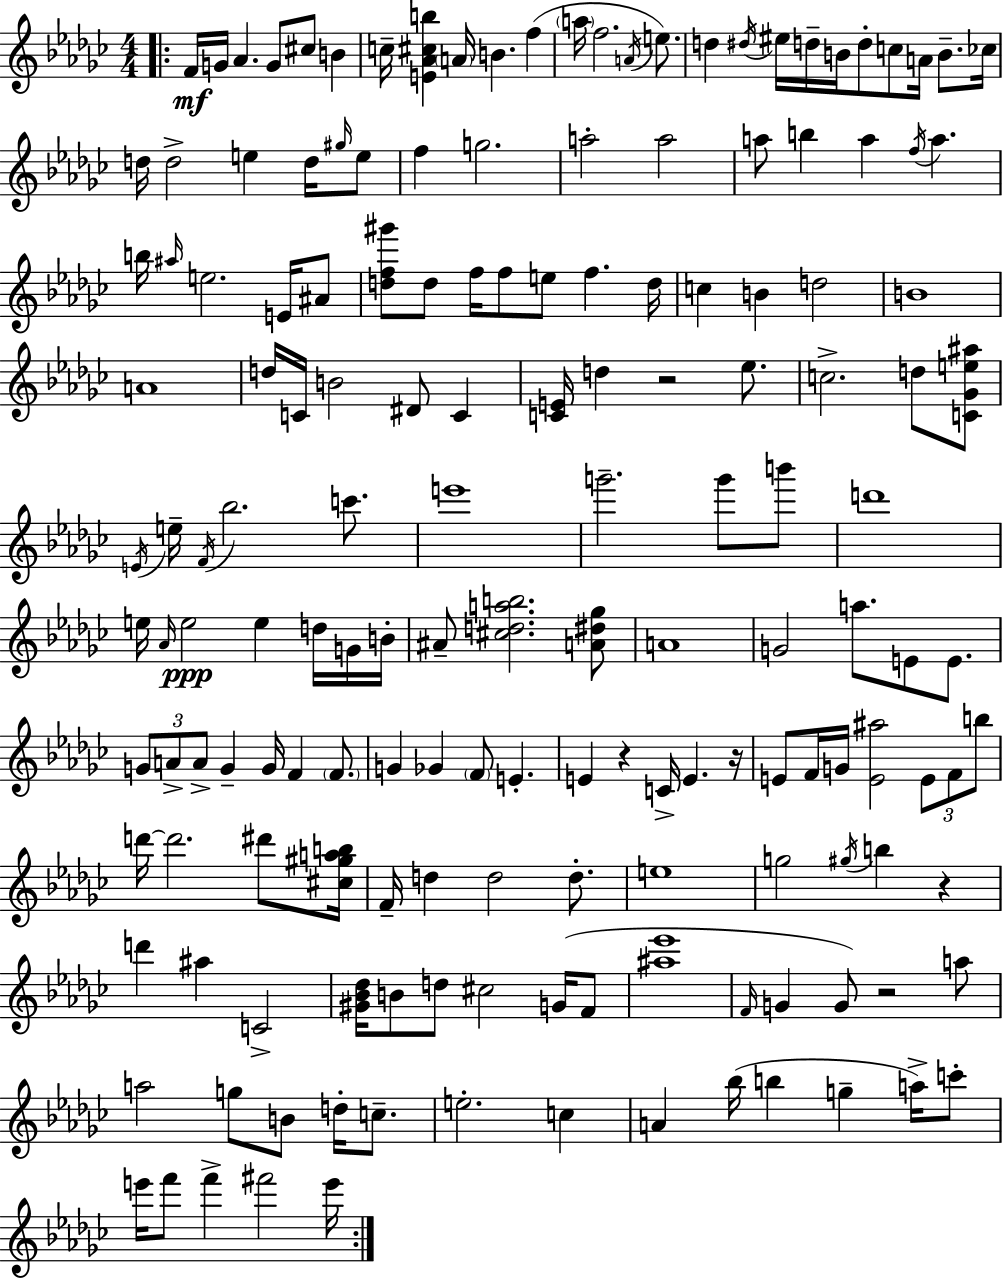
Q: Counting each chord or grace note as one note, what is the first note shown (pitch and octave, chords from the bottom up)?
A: F4